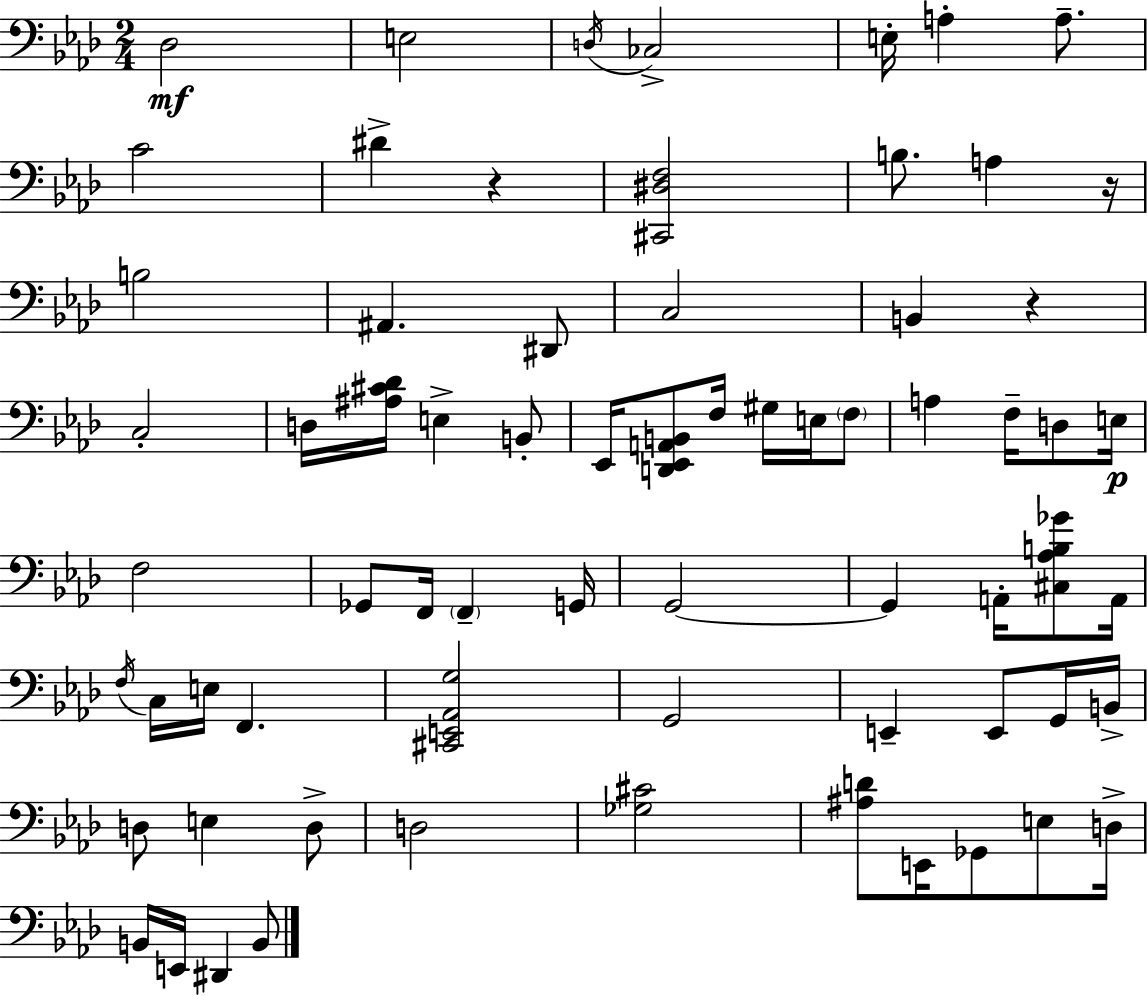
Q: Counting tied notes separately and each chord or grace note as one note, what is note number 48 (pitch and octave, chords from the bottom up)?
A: G2